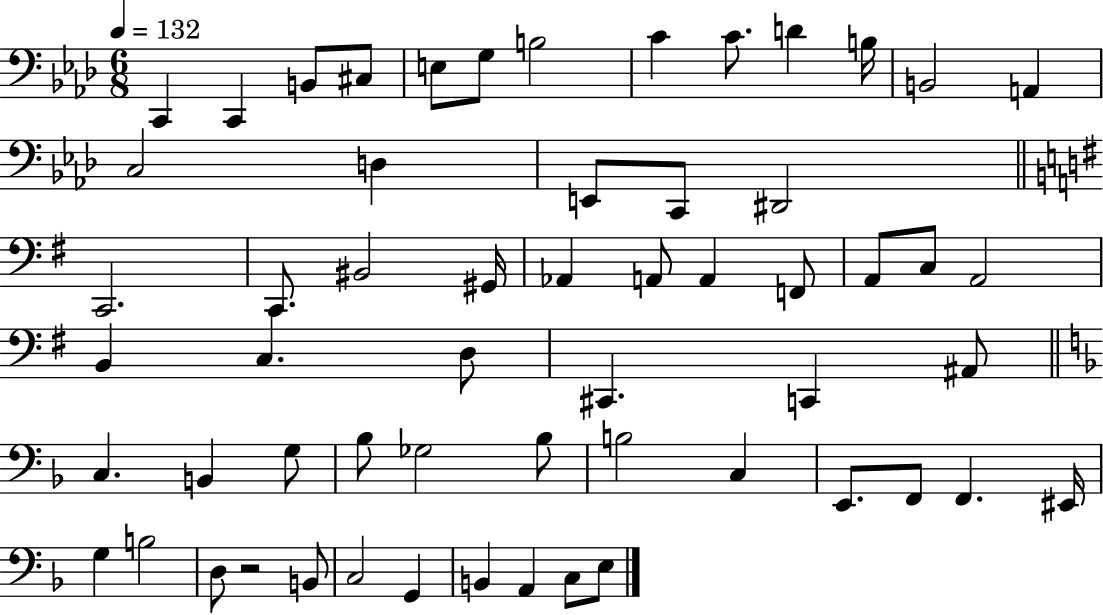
{
  \clef bass
  \numericTimeSignature
  \time 6/8
  \key aes \major
  \tempo 4 = 132
  c,4 c,4 b,8 cis8 | e8 g8 b2 | c'4 c'8. d'4 b16 | b,2 a,4 | \break c2 d4 | e,8 c,8 dis,2 | \bar "||" \break \key e \minor c,2. | c,8. bis,2 gis,16 | aes,4 a,8 a,4 f,8 | a,8 c8 a,2 | \break b,4 c4. d8 | cis,4. c,4 ais,8 | \bar "||" \break \key f \major c4. b,4 g8 | bes8 ges2 bes8 | b2 c4 | e,8. f,8 f,4. eis,16 | \break g4 b2 | d8 r2 b,8 | c2 g,4 | b,4 a,4 c8 e8 | \break \bar "|."
}